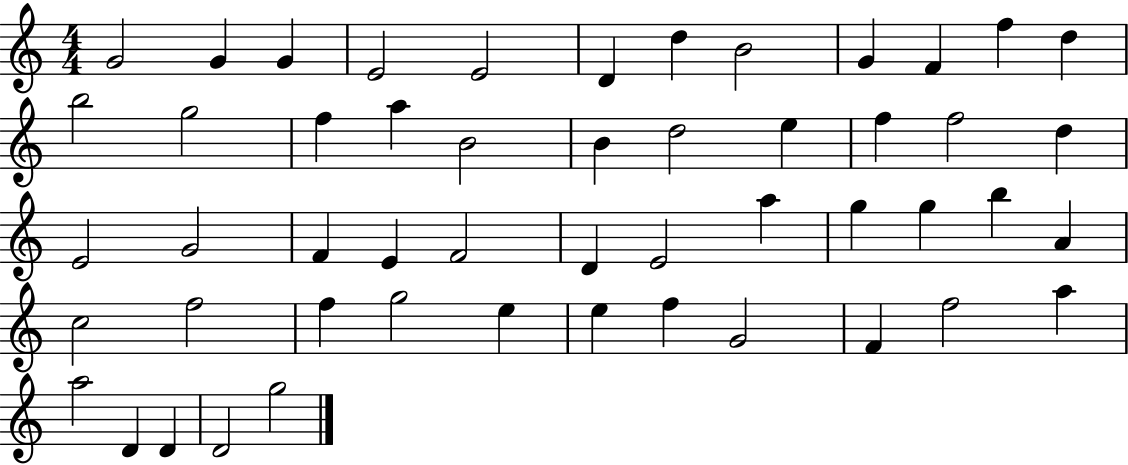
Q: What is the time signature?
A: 4/4